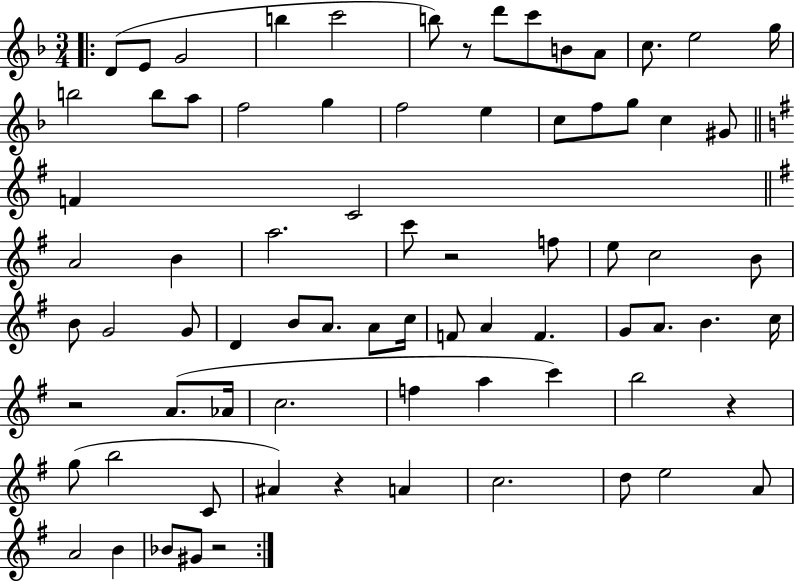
{
  \clef treble
  \numericTimeSignature
  \time 3/4
  \key f \major
  \repeat volta 2 { \bar ".|:" d'8( e'8 g'2 | b''4 c'''2 | b''8) r8 d'''8 c'''8 b'8 a'8 | c''8. e''2 g''16 | \break b''2 b''8 a''8 | f''2 g''4 | f''2 e''4 | c''8 f''8 g''8 c''4 gis'8 | \break \bar "||" \break \key e \minor f'4 c'2 | \bar "||" \break \key g \major a'2 b'4 | a''2. | c'''8 r2 f''8 | e''8 c''2 b'8 | \break b'8 g'2 g'8 | d'4 b'8 a'8. a'8 c''16 | f'8 a'4 f'4. | g'8 a'8. b'4. c''16 | \break r2 a'8.( aes'16 | c''2. | f''4 a''4 c'''4) | b''2 r4 | \break g''8( b''2 c'8 | ais'4) r4 a'4 | c''2. | d''8 e''2 a'8 | \break a'2 b'4 | bes'8 gis'8 r2 | }
}